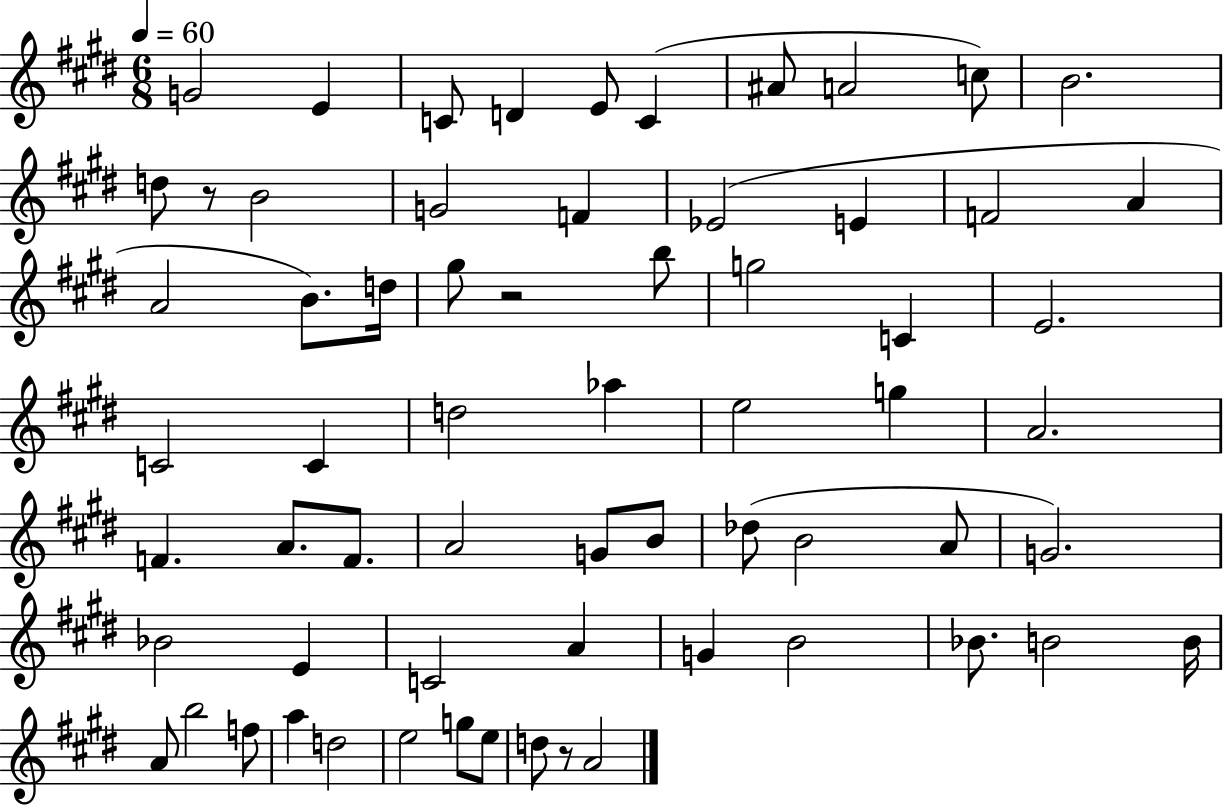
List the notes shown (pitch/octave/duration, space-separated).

G4/h E4/q C4/e D4/q E4/e C4/q A#4/e A4/h C5/e B4/h. D5/e R/e B4/h G4/h F4/q Eb4/h E4/q F4/h A4/q A4/h B4/e. D5/s G#5/e R/h B5/e G5/h C4/q E4/h. C4/h C4/q D5/h Ab5/q E5/h G5/q A4/h. F4/q. A4/e. F4/e. A4/h G4/e B4/e Db5/e B4/h A4/e G4/h. Bb4/h E4/q C4/h A4/q G4/q B4/h Bb4/e. B4/h B4/s A4/e B5/h F5/e A5/q D5/h E5/h G5/e E5/e D5/e R/e A4/h